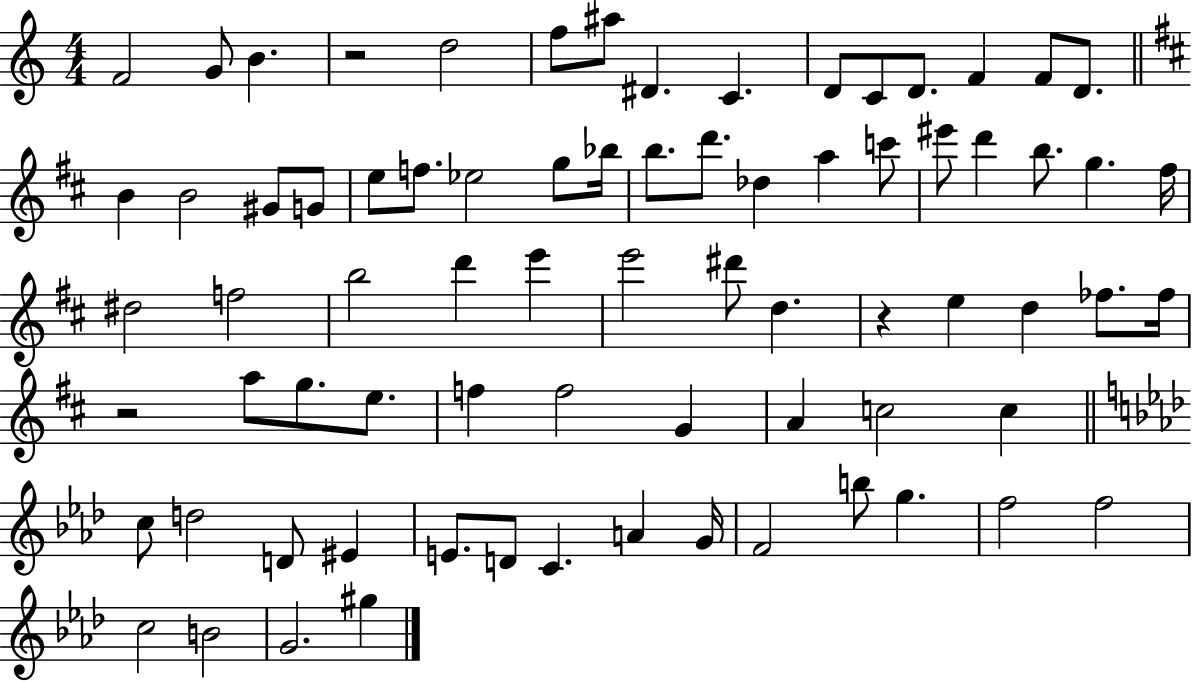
F4/h G4/e B4/q. R/h D5/h F5/e A#5/e D#4/q. C4/q. D4/e C4/e D4/e. F4/q F4/e D4/e. B4/q B4/h G#4/e G4/e E5/e F5/e. Eb5/h G5/e Bb5/s B5/e. D6/e. Db5/q A5/q C6/e E#6/e D6/q B5/e. G5/q. F#5/s D#5/h F5/h B5/h D6/q E6/q E6/h D#6/e D5/q. R/q E5/q D5/q Fb5/e. Fb5/s R/h A5/e G5/e. E5/e. F5/q F5/h G4/q A4/q C5/h C5/q C5/e D5/h D4/e E#4/q E4/e. D4/e C4/q. A4/q G4/s F4/h B5/e G5/q. F5/h F5/h C5/h B4/h G4/h. G#5/q